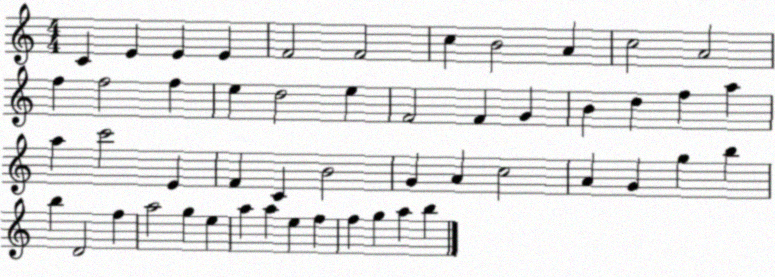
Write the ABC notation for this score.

X:1
T:
M:4/4
L:1/8
K:C
C2 E2 E2 E2 | F4 F4 | c2 B4 A2 | c4 A4 |
f2 f4 f2 | e2 d4 e2 | F4 F2 G2 | B2 d2 f2 a2 |
a2 c'4 E2 | F2 C2 B4 | G2 A2 c4 | A2 G2 g2 b2 |
b2 D4 f2 | a4 g2 e2 | a2 a2 e2 f2 | f2 g2 a2 b2 |]